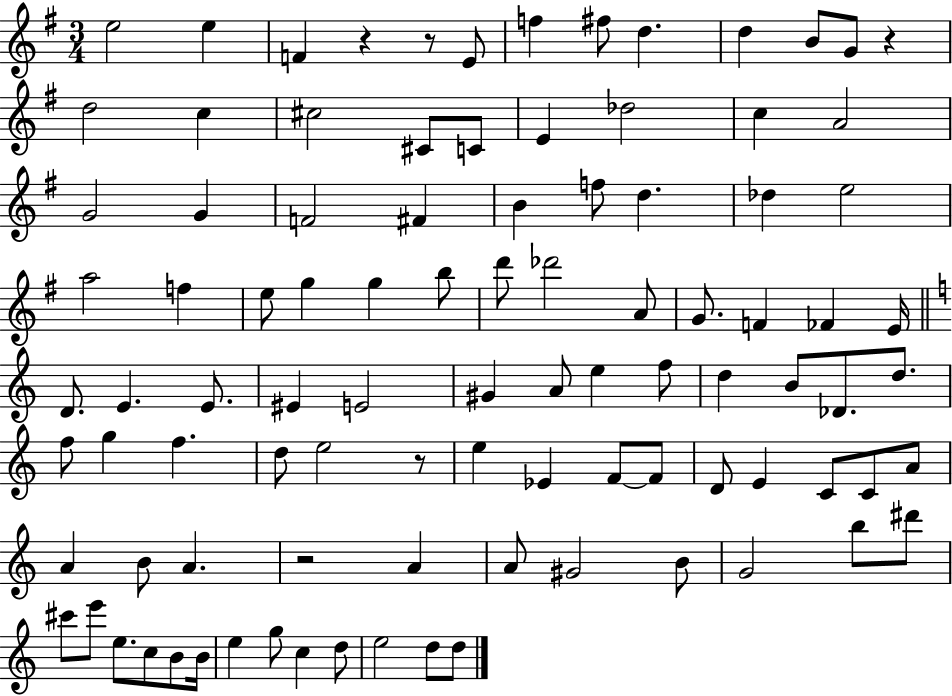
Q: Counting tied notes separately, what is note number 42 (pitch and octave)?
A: D4